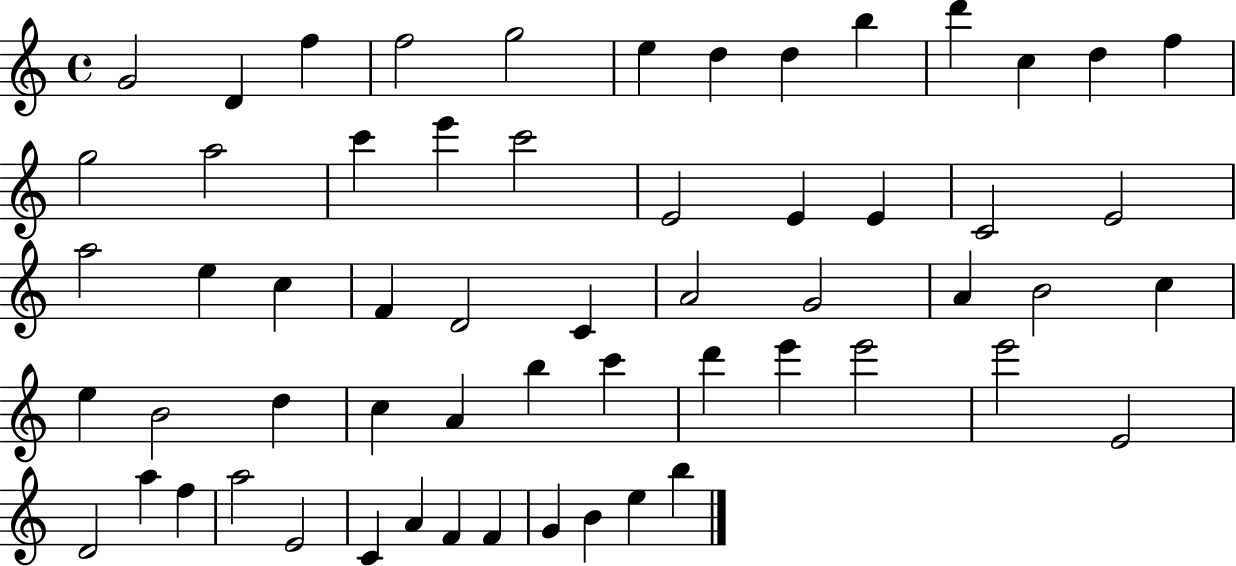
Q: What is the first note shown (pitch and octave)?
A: G4